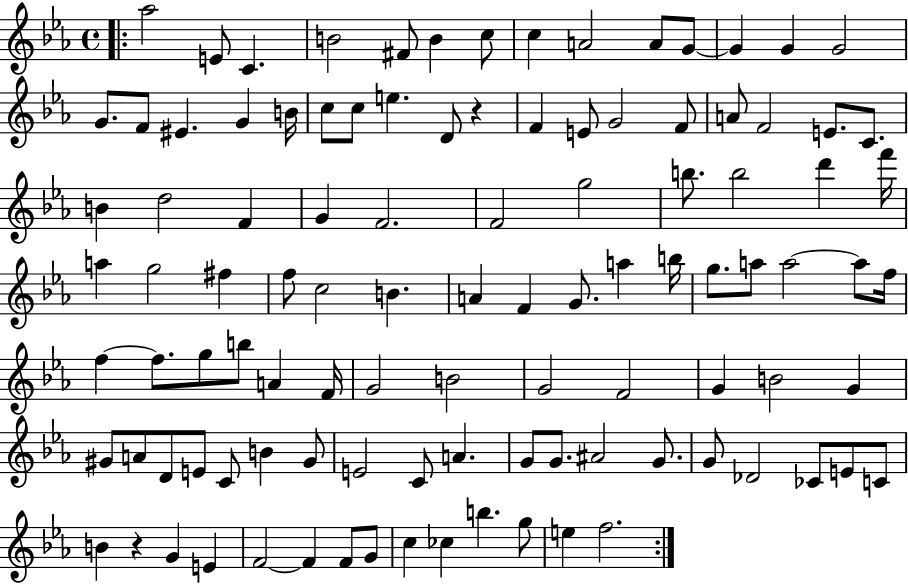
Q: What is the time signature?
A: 4/4